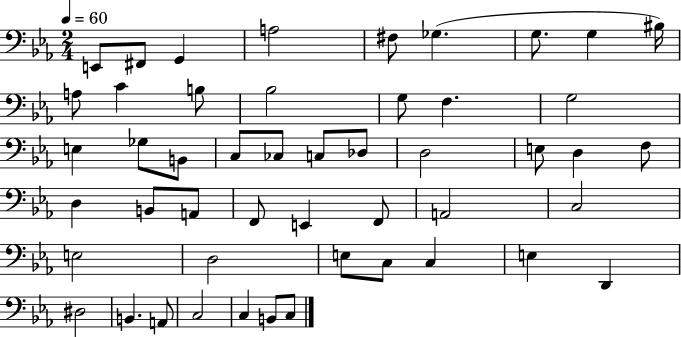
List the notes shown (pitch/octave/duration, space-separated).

E2/e F#2/e G2/q A3/h F#3/e Gb3/q. G3/e. G3/q B#3/s A3/e C4/q B3/e Bb3/h G3/e F3/q. G3/h E3/q Gb3/e B2/e C3/e Cb3/e C3/e Db3/e D3/h E3/e D3/q F3/e D3/q B2/e A2/e F2/e E2/q F2/e A2/h C3/h E3/h D3/h E3/e C3/e C3/q E3/q D2/q D#3/h B2/q. A2/e C3/h C3/q B2/e C3/e